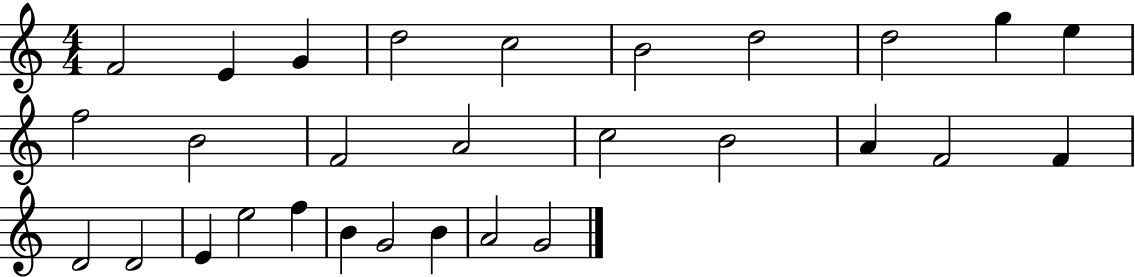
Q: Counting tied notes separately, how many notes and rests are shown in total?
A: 29